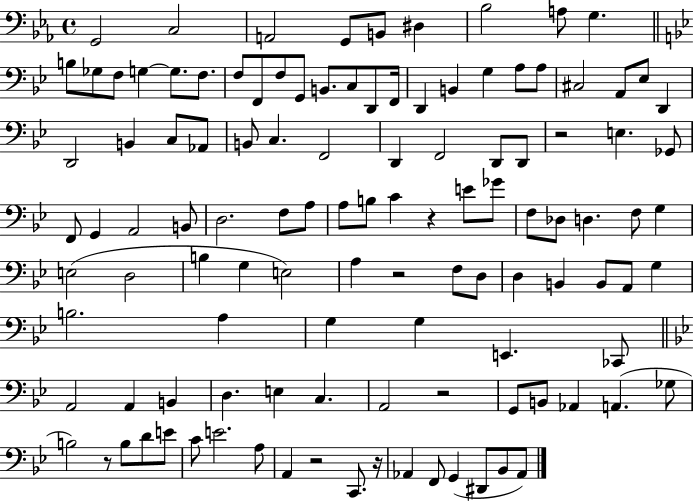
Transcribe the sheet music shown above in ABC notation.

X:1
T:
M:C
L:1/8
K:Eb clef=bass
G,,4 C,4 | =A,,4 G,, =B,, ^D,2 | B,4 =A, G,3 ||
K:Bb clef=bass
=B, _G, F, =G,2- =G,3/2 F,3/2 | F, F,, F, G,, =B,,3/2 C, D,, F,,/2 | D,,2 =B,,2 G,2 A, A, | ^C,4 A,, E, D,,2 |
D,,4 =B,,2 C, _A,, | =B,, C,3 F,,4 | D,,2 F,,4 D,, D,, | z4 =E,3 _G,, |
F,, G,,2 A,,4 =B,, | D,6 F, A, | A, =B, C2 z2 =E _G | F, _D, =D,3 F, G,2 |
(=E,4 D,4 | =B,2 G,2 =E,4) | A,2 z4 F, D, | D,2 =B,,2 =B,, A,, G,2 |
=B,6 A,2 | G,2 G,2 =E,,3 _C,, ||
K:Bb clef=bass
A,,4 A,,2 =B,,2 | D,3 =E,2 C,3 | A,,4 z4 | G,, =B,, _A,,2 (=A,,3 _G, |
=B,4) z =B, D =E | C =E6 A, | A,,2 z4 C,,3/2 z/2 | _A,,2 F,, (G,,2 ^D,, B,, _A,,) |]